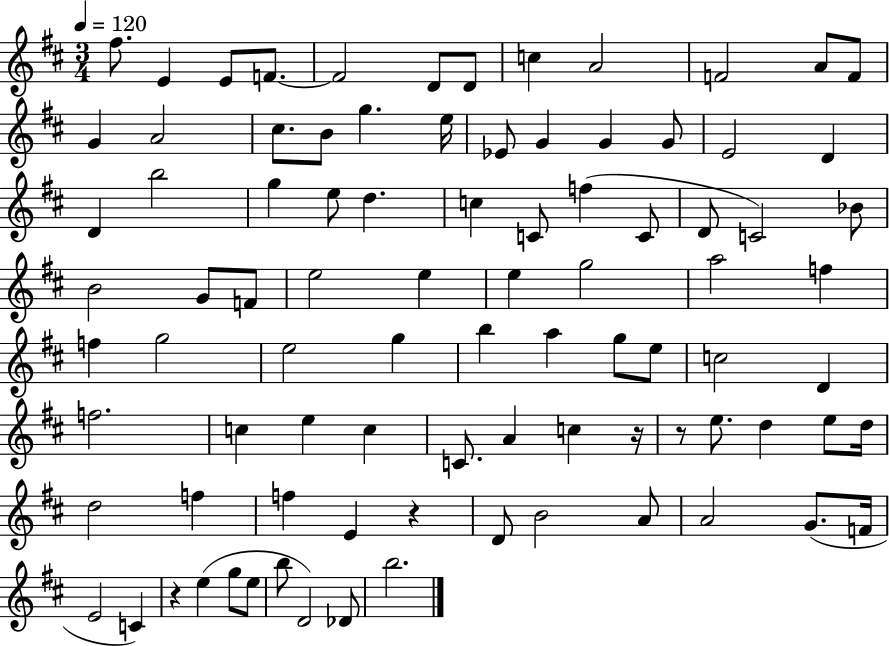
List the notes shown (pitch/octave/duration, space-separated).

F#5/e. E4/q E4/e F4/e. F4/h D4/e D4/e C5/q A4/h F4/h A4/e F4/e G4/q A4/h C#5/e. B4/e G5/q. E5/s Eb4/e G4/q G4/q G4/e E4/h D4/q D4/q B5/h G5/q E5/e D5/q. C5/q C4/e F5/q C4/e D4/e C4/h Bb4/e B4/h G4/e F4/e E5/h E5/q E5/q G5/h A5/h F5/q F5/q G5/h E5/h G5/q B5/q A5/q G5/e E5/e C5/h D4/q F5/h. C5/q E5/q C5/q C4/e. A4/q C5/q R/s R/e E5/e. D5/q E5/e D5/s D5/h F5/q F5/q E4/q R/q D4/e B4/h A4/e A4/h G4/e. F4/s E4/h C4/q R/q E5/q G5/e E5/e B5/e D4/h Db4/e B5/h.